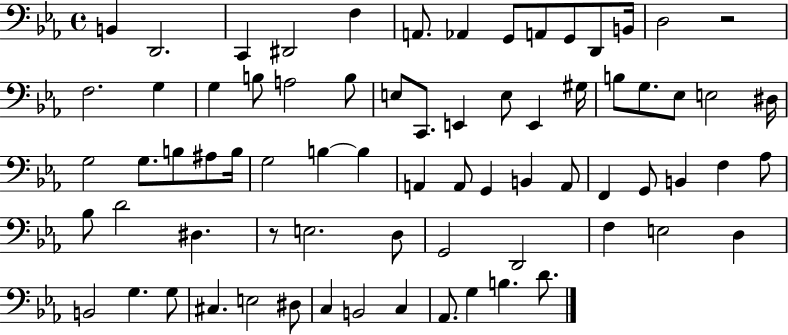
X:1
T:
M:C
L:1/8
K:Eb clef=bass
=B,,2 D,,6 | C,,2 ^D,,4 F,2 | =A,,3/2 _A,,2 G,, =A,, G,, D,, =B,,/2 | D,4 z4 |
F,6 G,2 | G,2 =B, =A,4 =B, | =E, C,,3/2 =E,,2 =E, =E,,2 ^G,/2 | =B, G,3/2 E, =E,4 ^D,/2 |
G,4 G,3/2 =B, ^A, =B,/2 | G,4 =B,2- =B,2 | =A,,2 =A,, G,,2 =B,,2 =A,, | F,,2 G,, =B,,2 F,2 A, |
B, D4 ^D,3 | z =E,6 D, | G,,4 D,,4 | F,2 =E,4 D,2 |
=B,,4 G,3 G, | ^C,3 =E,4 ^D, | C,2 =B,,4 C,2 | A,,3/2 G,2 =B,3 D3/2 |]